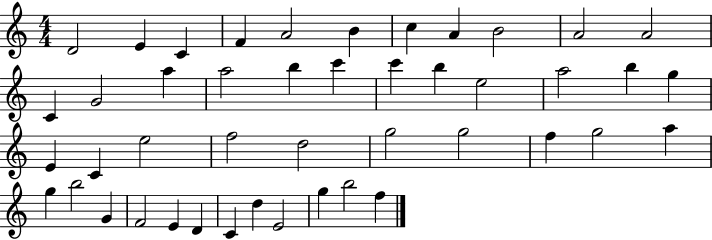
{
  \clef treble
  \numericTimeSignature
  \time 4/4
  \key c \major
  d'2 e'4 c'4 | f'4 a'2 b'4 | c''4 a'4 b'2 | a'2 a'2 | \break c'4 g'2 a''4 | a''2 b''4 c'''4 | c'''4 b''4 e''2 | a''2 b''4 g''4 | \break e'4 c'4 e''2 | f''2 d''2 | g''2 g''2 | f''4 g''2 a''4 | \break g''4 b''2 g'4 | f'2 e'4 d'4 | c'4 d''4 e'2 | g''4 b''2 f''4 | \break \bar "|."
}